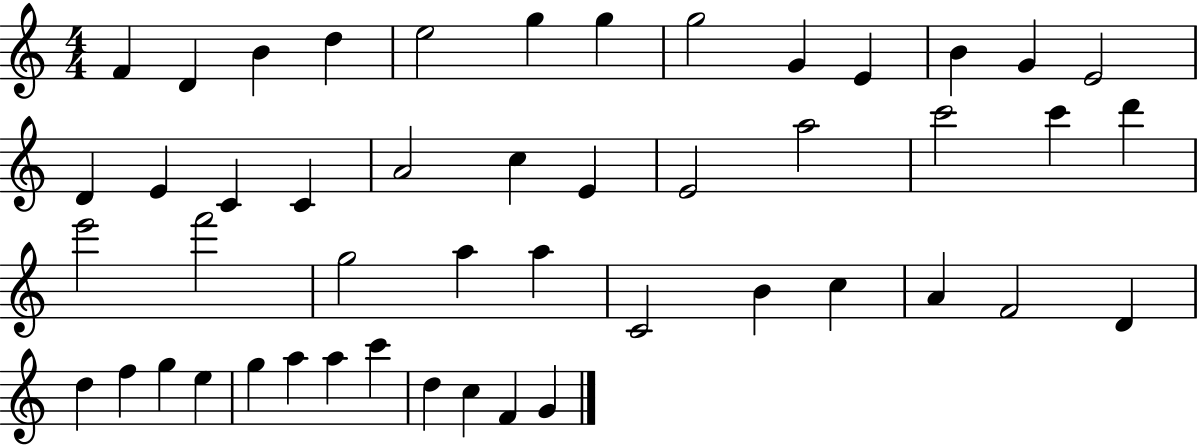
F4/q D4/q B4/q D5/q E5/h G5/q G5/q G5/h G4/q E4/q B4/q G4/q E4/h D4/q E4/q C4/q C4/q A4/h C5/q E4/q E4/h A5/h C6/h C6/q D6/q E6/h F6/h G5/h A5/q A5/q C4/h B4/q C5/q A4/q F4/h D4/q D5/q F5/q G5/q E5/q G5/q A5/q A5/q C6/q D5/q C5/q F4/q G4/q